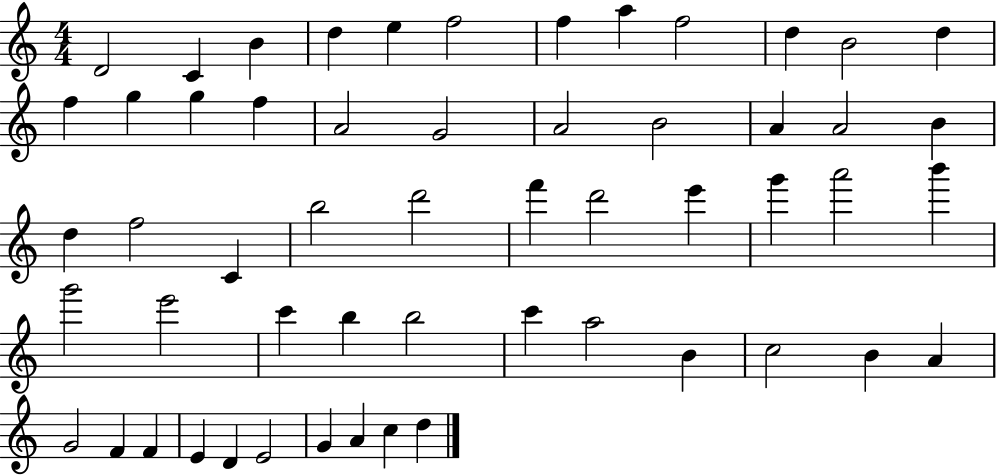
{
  \clef treble
  \numericTimeSignature
  \time 4/4
  \key c \major
  d'2 c'4 b'4 | d''4 e''4 f''2 | f''4 a''4 f''2 | d''4 b'2 d''4 | \break f''4 g''4 g''4 f''4 | a'2 g'2 | a'2 b'2 | a'4 a'2 b'4 | \break d''4 f''2 c'4 | b''2 d'''2 | f'''4 d'''2 e'''4 | g'''4 a'''2 b'''4 | \break g'''2 e'''2 | c'''4 b''4 b''2 | c'''4 a''2 b'4 | c''2 b'4 a'4 | \break g'2 f'4 f'4 | e'4 d'4 e'2 | g'4 a'4 c''4 d''4 | \bar "|."
}